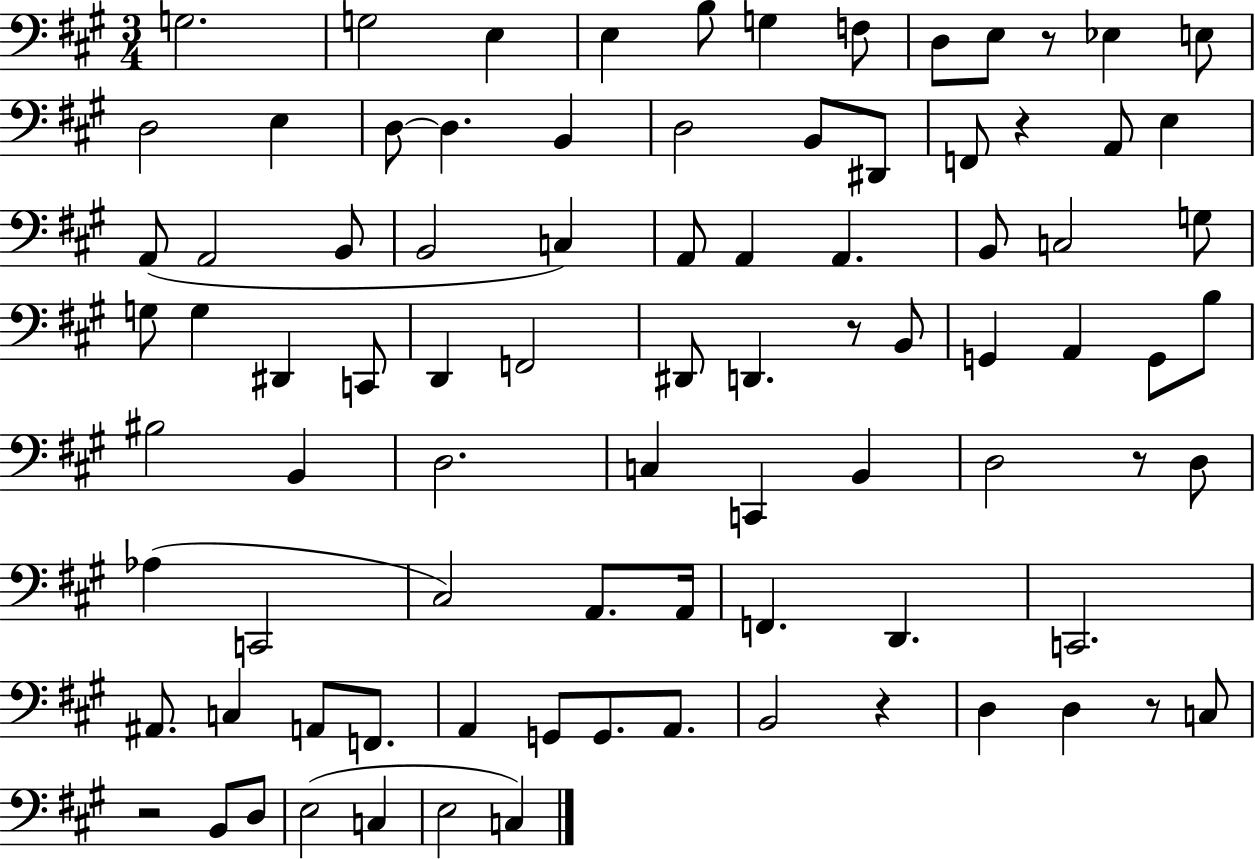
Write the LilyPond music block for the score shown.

{
  \clef bass
  \numericTimeSignature
  \time 3/4
  \key a \major
  g2. | g2 e4 | e4 b8 g4 f8 | d8 e8 r8 ees4 e8 | \break d2 e4 | d8~ d4. b,4 | d2 b,8 dis,8 | f,8 r4 a,8 e4 | \break a,8( a,2 b,8 | b,2 c4) | a,8 a,4 a,4. | b,8 c2 g8 | \break g8 g4 dis,4 c,8 | d,4 f,2 | dis,8 d,4. r8 b,8 | g,4 a,4 g,8 b8 | \break bis2 b,4 | d2. | c4 c,4 b,4 | d2 r8 d8 | \break aes4( c,2 | cis2) a,8. a,16 | f,4. d,4. | c,2. | \break ais,8. c4 a,8 f,8. | a,4 g,8 g,8. a,8. | b,2 r4 | d4 d4 r8 c8 | \break r2 b,8 d8 | e2( c4 | e2 c4) | \bar "|."
}